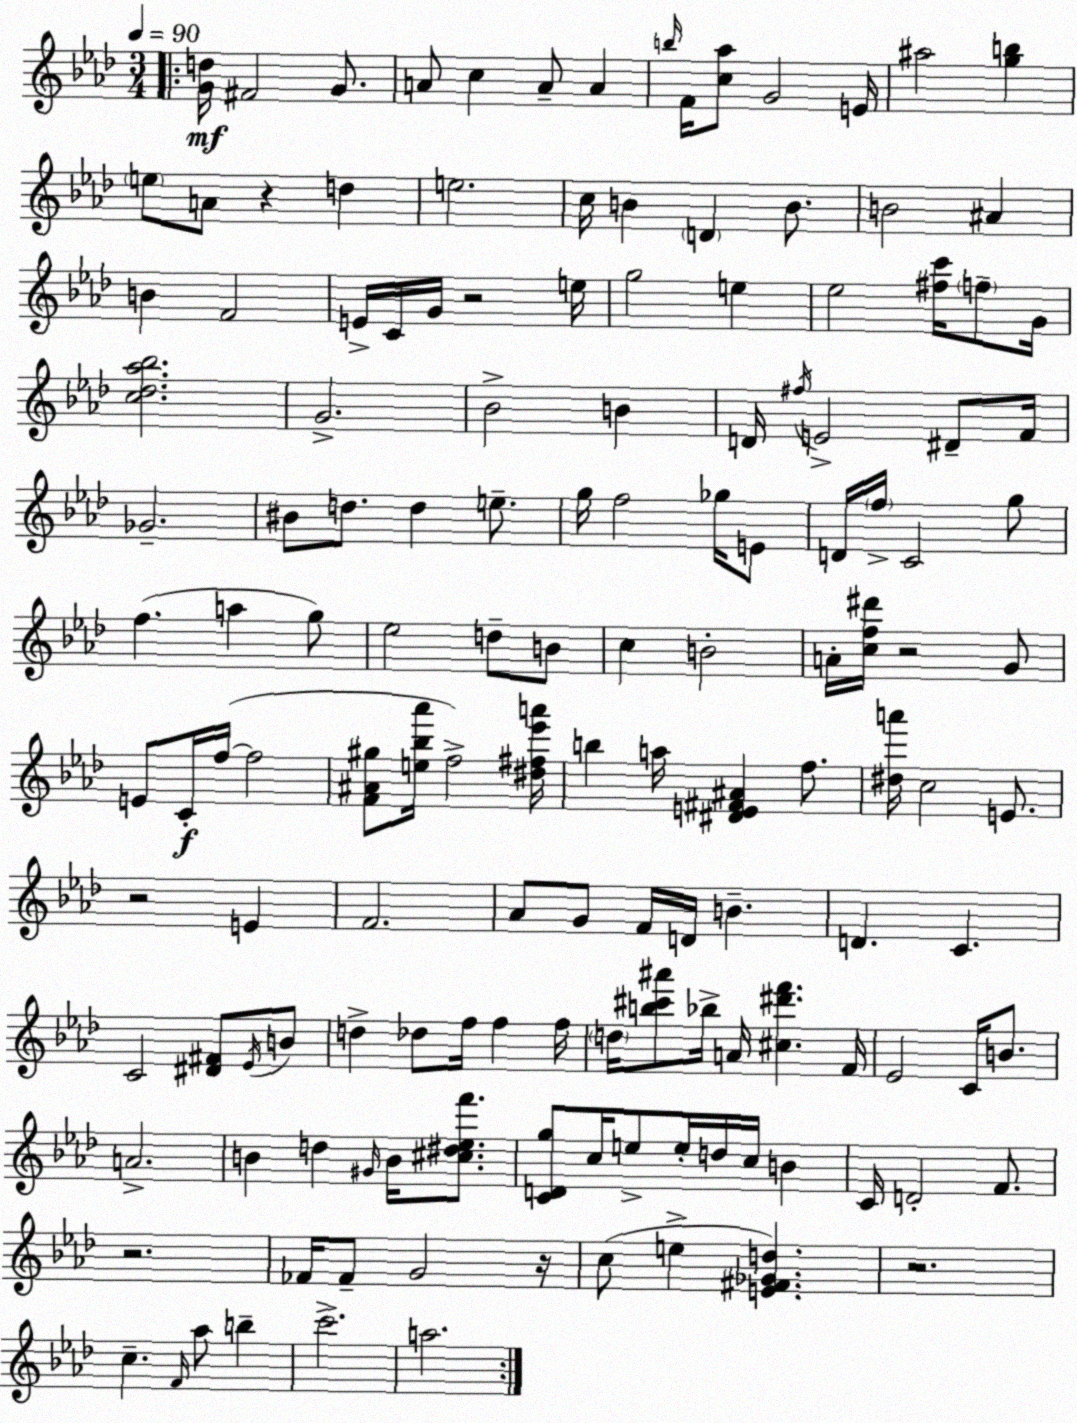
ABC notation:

X:1
T:
M:3/4
L:1/8
Q:1/4=90
K:Fm
|: !mf![G=d]/2 ^F4 G3/2 | =A c2 !tenuto!=A =A2 | {=b/2} F/2 [ca] G4 =E/2 | ^a4 [g=b]2 |
=e =A z2 =d2 | =e6 | c/2 =B2 =D2 =B3/2 | =B4 ^A2 |
=B2 F4 | !accent!=E/2 C/2 G/2 z4 =e/2 | g4 =e2 | e4 [^fc']/2 !tenuto!=f G/2 |
[cdab]6 | !accent!G6 | !accent!B4 =B2 | =D/2 {/^f/2} !accent!=E4 !tenuto!^D =F/2 |
!tenuto!_G6 | ^B =d3/2 =d2 !tenuto!=e3/2 | g/2 f4 _g/2 =E | =D/2 !accent!f/2 C4 g |
(f3 =a2 g) | e4 !tenuto!=d =B | c2 .=B4 | .=A/2 [cf^d']/2 z4 G |
=E !f!.C/2 (f/2- f4 | [F^A^g] [=eb_a']/2 !accent!f4) [^d^f_e'=a']/2 | =b2 =a/2 [^D=E^F^A]2 =f3/2 | [^d=a']/2 c4 =E3/2 |
z4 =E2 | F6 | A G F/2 =D/2 !tenuto!=B3 | =D3 C3 |
C4 [^D^F] {/E/2} =B | !accent!=d2 _d f/2 f2 f/2 | =d/2 [=b^c'^a'] !accent!_b/2 =A/2 [^c^d'f']3 F/2 | E4 C/2 =B3/2 |
!accent!=A6 | =B2 =d2 {^G/2} =B/2 [^c^def']3/2 | [C=Dg] c/2 !accent!=e .=e/2 =d/2 c/2 =B2 | C/2 .=D4 F3/2 |
z6 | _F/2 !tenuto!_F G4 z/2 | (c !accent!=e2 [=E^F_G=d]3) | z6 |
!tenuto!c3 {F/2} a !tenuto!=b2 | !accent!c'6 | =a6 :|